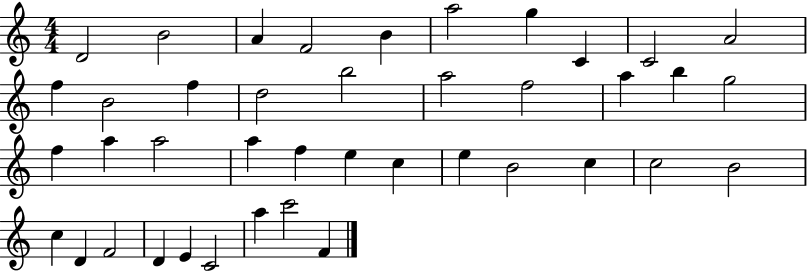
D4/h B4/h A4/q F4/h B4/q A5/h G5/q C4/q C4/h A4/h F5/q B4/h F5/q D5/h B5/h A5/h F5/h A5/q B5/q G5/h F5/q A5/q A5/h A5/q F5/q E5/q C5/q E5/q B4/h C5/q C5/h B4/h C5/q D4/q F4/h D4/q E4/q C4/h A5/q C6/h F4/q